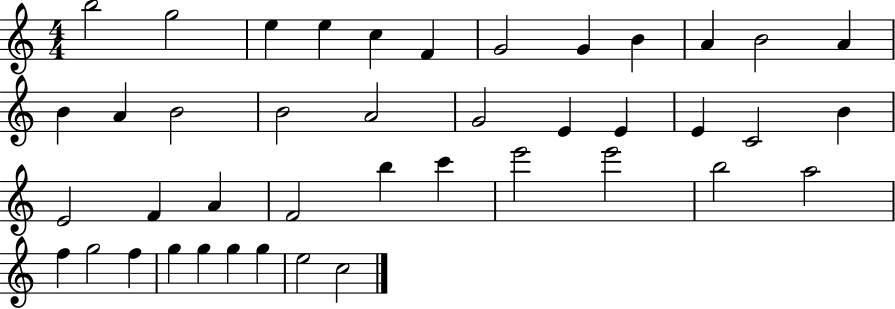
B5/h G5/h E5/q E5/q C5/q F4/q G4/h G4/q B4/q A4/q B4/h A4/q B4/q A4/q B4/h B4/h A4/h G4/h E4/q E4/q E4/q C4/h B4/q E4/h F4/q A4/q F4/h B5/q C6/q E6/h E6/h B5/h A5/h F5/q G5/h F5/q G5/q G5/q G5/q G5/q E5/h C5/h